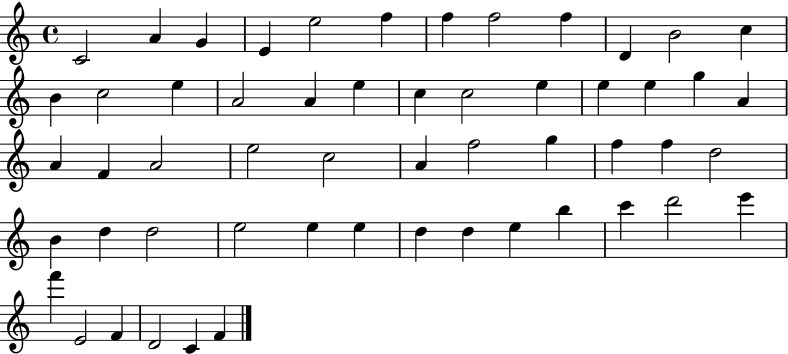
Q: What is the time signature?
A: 4/4